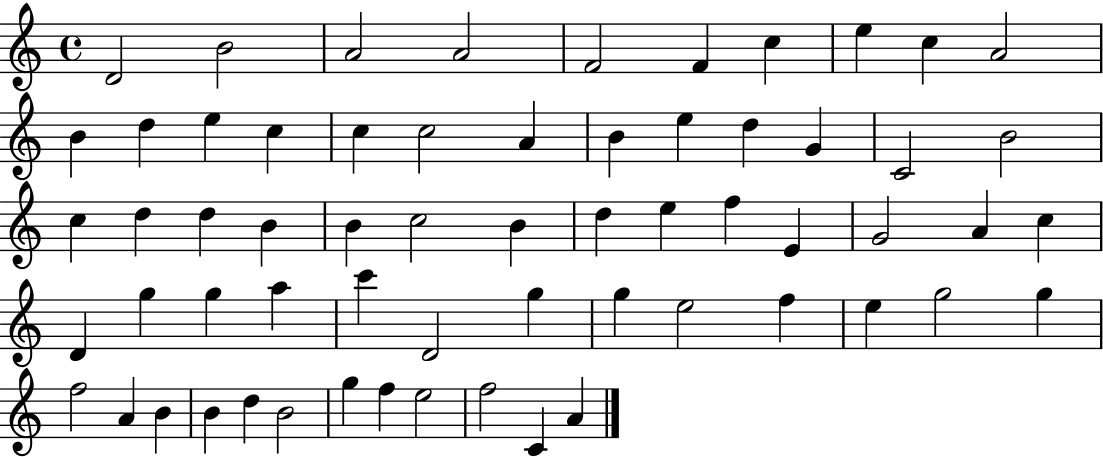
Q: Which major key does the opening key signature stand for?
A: C major